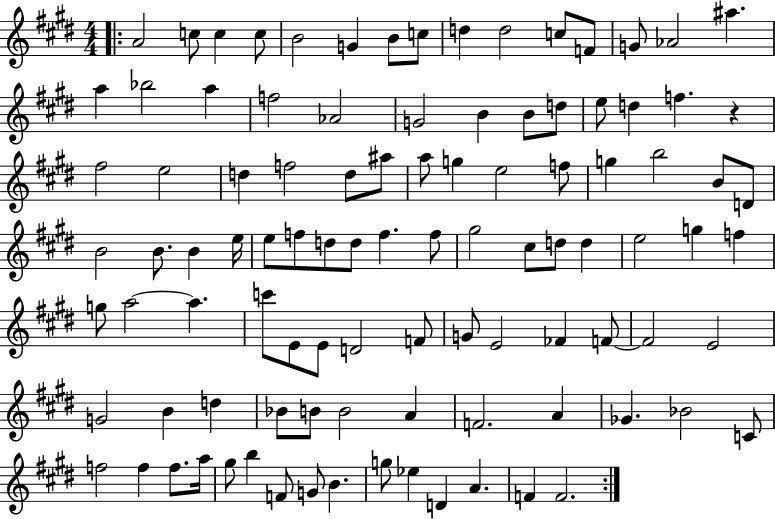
{
  \clef treble
  \numericTimeSignature
  \time 4/4
  \key e \major
  \repeat volta 2 { \bar ".|:" a'2 c''8 c''4 c''8 | b'2 g'4 b'8 c''8 | d''4 d''2 c''8 f'8 | g'8 aes'2 ais''4. | \break a''4 bes''2 a''4 | f''2 aes'2 | g'2 b'4 b'8 d''8 | e''8 d''4 f''4. r4 | \break fis''2 e''2 | d''4 f''2 d''8 ais''8 | a''8 g''4 e''2 f''8 | g''4 b''2 b'8 d'8 | \break b'2 b'8. b'4 e''16 | e''8 f''8 d''8 d''8 f''4. f''8 | gis''2 cis''8 d''8 d''4 | e''2 g''4 f''4 | \break g''8 a''2~ a''4. | c'''8 e'8 e'8 d'2 f'8 | g'8 e'2 fes'4 f'8~ | f'2 e'2 | \break g'2 b'4 d''4 | bes'8 b'8 b'2 a'4 | f'2. a'4 | ges'4. bes'2 c'8 | \break f''2 f''4 f''8. a''16 | gis''8 b''4 f'8 g'8 b'4. | g''8 ees''4 d'4 a'4. | f'4 f'2. | \break }
}